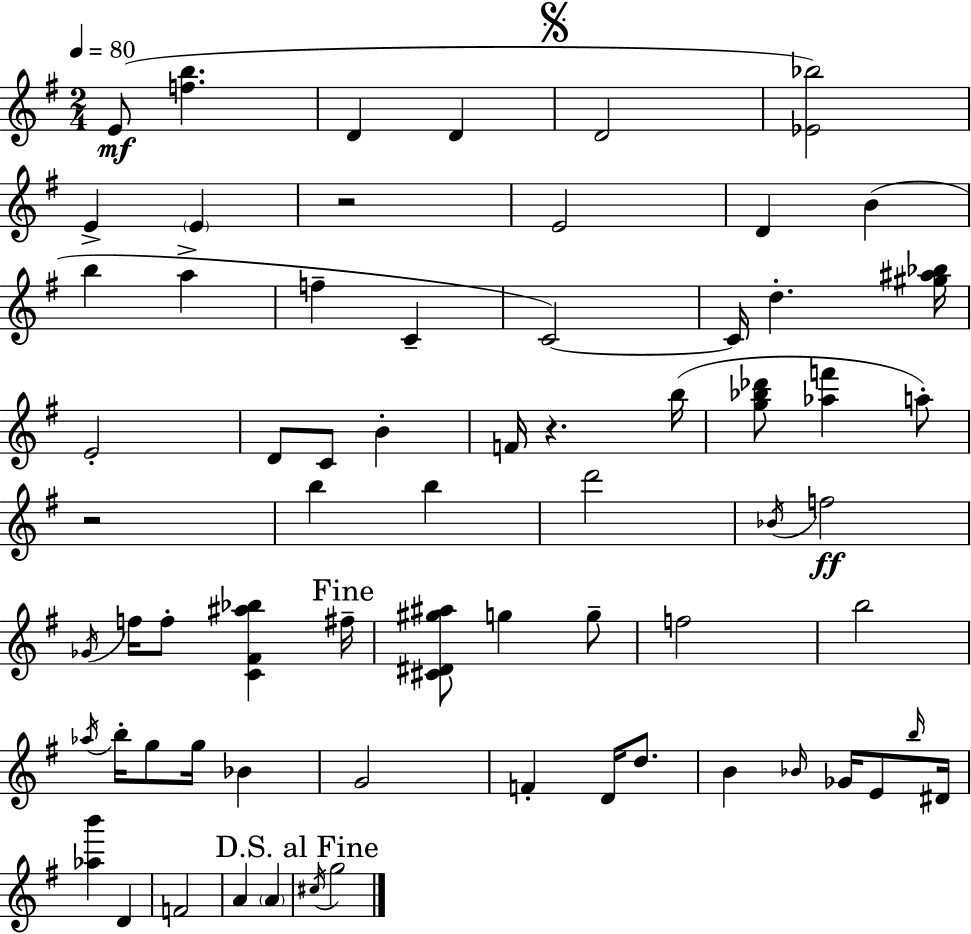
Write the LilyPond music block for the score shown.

{
  \clef treble
  \numericTimeSignature
  \time 2/4
  \key g \major
  \tempo 4 = 80
  e'8(\mf <f'' b''>4. | d'4 d'4 | \mark \markup { \musicglyph "scripts.segno" } d'2 | <ees' bes''>2) | \break e'4-> \parenthesize e'4 | r2 | e'2 | d'4 b'4( | \break b''4 a''4-> | f''4-- c'4-- | c'2~) | c'16 d''4.-. <gis'' ais'' bes''>16 | \break e'2-. | d'8 c'8 b'4-. | f'16 r4. b''16( | <g'' bes'' des'''>8 <aes'' f'''>4 a''8-.) | \break r2 | b''4 b''4 | d'''2 | \acciaccatura { bes'16 }\ff f''2 | \break \acciaccatura { ges'16 } f''16 f''8-. <c' fis' ais'' bes''>4 fis''16-- | \once \override Score.RehearsalMark.break-visibility = #begin-of-line-invisible \once \override Score.RehearsalMark.self-alignment-X = #RIGHT \mark "Fine" <cis' dis' gis'' ais''>8 g''4 g''8-- | f''2 | b''2 | \break \acciaccatura { aes''16 } b''16-. g''8 g''16 bes'4 | g'2 | f'4-. d'16 d''8. | b'4 \grace { bes'16 } ges'16 e'8 \grace { b''16 } dis'16 | \break <aes'' b'''>4 d'4 | f'2 | a'4 \parenthesize a'4 | \acciaccatura { cis''16 } g''2 | \break \once \override Score.RehearsalMark.break-visibility = #begin-of-line-invisible \once \override Score.RehearsalMark.self-alignment-X = #RIGHT \mark "D.S. al Fine" \bar "|."
}